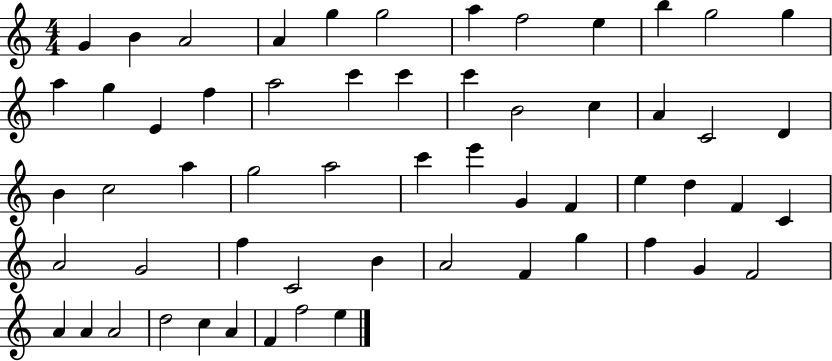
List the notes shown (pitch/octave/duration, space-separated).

G4/q B4/q A4/h A4/q G5/q G5/h A5/q F5/h E5/q B5/q G5/h G5/q A5/q G5/q E4/q F5/q A5/h C6/q C6/q C6/q B4/h C5/q A4/q C4/h D4/q B4/q C5/h A5/q G5/h A5/h C6/q E6/q G4/q F4/q E5/q D5/q F4/q C4/q A4/h G4/h F5/q C4/h B4/q A4/h F4/q G5/q F5/q G4/q F4/h A4/q A4/q A4/h D5/h C5/q A4/q F4/q F5/h E5/q